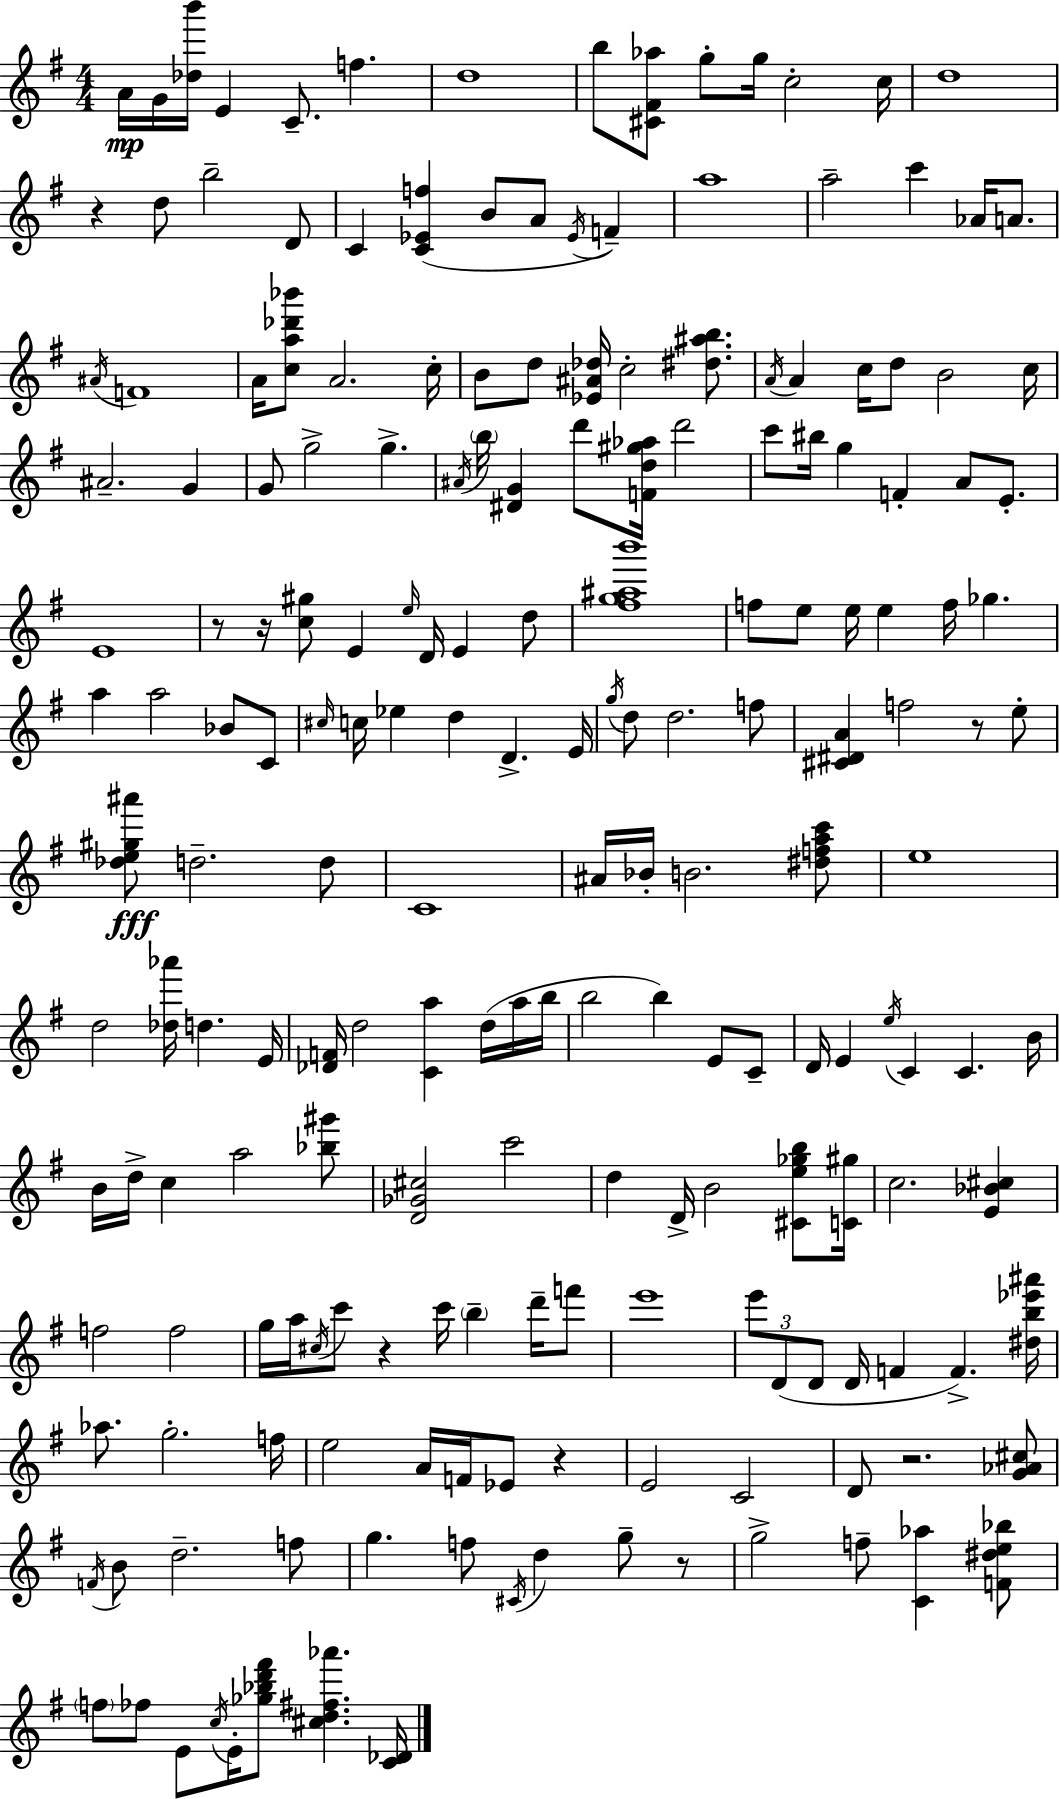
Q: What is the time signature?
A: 4/4